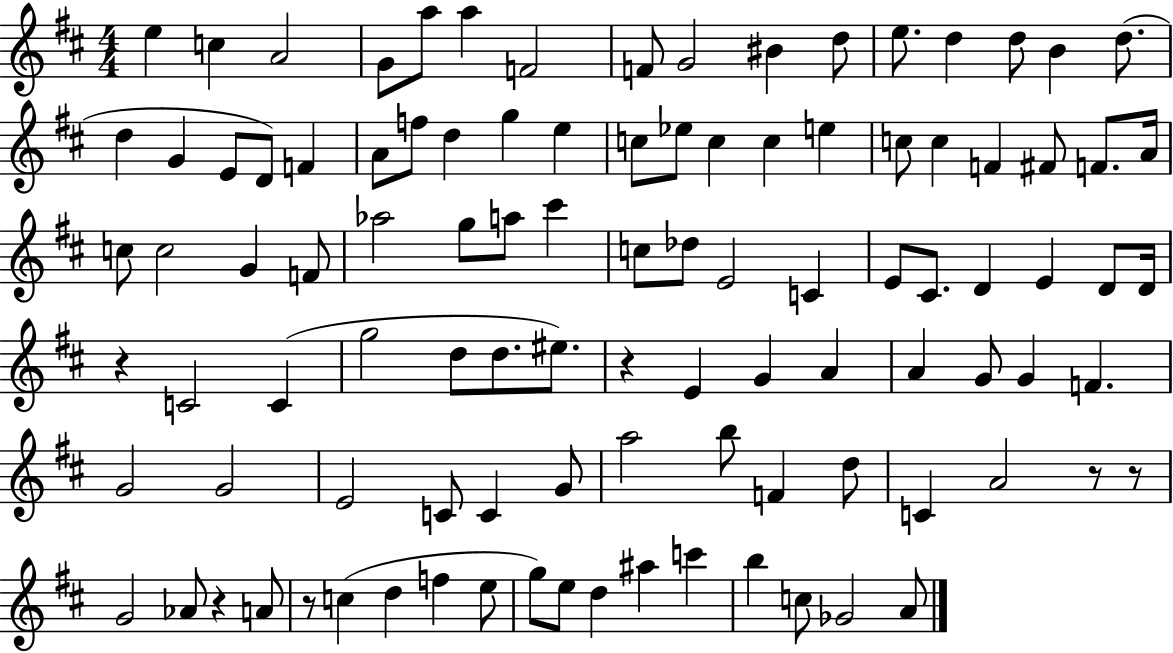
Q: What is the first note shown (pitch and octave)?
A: E5